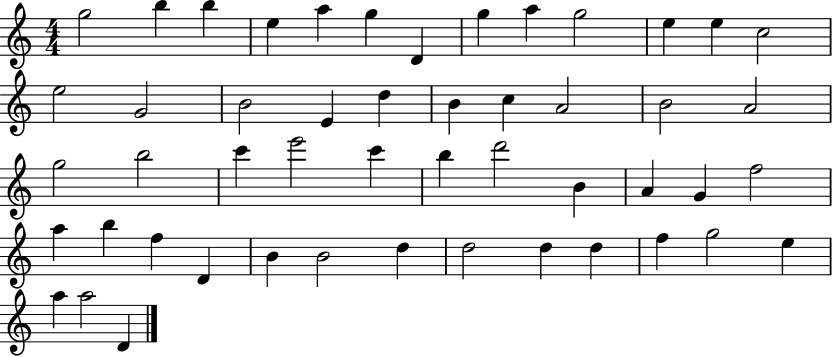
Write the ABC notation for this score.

X:1
T:
M:4/4
L:1/8
K:C
g4 b2 b2 | e2 a2 g2 D2 | g2 a2 g4 | e2 e2 c4 |
e4 G4 | B4 E2 d2 | B2 c2 A4 | B4 A4 |
g4 b4 | c'2 e'4 c'2 | b2 d'4 B2 | A2 G2 f4 |
a2 b2 f2 D2 | B2 B4 d2 | d4 d2 d2 | f2 g4 e2 |
a2 a4 D2 |]